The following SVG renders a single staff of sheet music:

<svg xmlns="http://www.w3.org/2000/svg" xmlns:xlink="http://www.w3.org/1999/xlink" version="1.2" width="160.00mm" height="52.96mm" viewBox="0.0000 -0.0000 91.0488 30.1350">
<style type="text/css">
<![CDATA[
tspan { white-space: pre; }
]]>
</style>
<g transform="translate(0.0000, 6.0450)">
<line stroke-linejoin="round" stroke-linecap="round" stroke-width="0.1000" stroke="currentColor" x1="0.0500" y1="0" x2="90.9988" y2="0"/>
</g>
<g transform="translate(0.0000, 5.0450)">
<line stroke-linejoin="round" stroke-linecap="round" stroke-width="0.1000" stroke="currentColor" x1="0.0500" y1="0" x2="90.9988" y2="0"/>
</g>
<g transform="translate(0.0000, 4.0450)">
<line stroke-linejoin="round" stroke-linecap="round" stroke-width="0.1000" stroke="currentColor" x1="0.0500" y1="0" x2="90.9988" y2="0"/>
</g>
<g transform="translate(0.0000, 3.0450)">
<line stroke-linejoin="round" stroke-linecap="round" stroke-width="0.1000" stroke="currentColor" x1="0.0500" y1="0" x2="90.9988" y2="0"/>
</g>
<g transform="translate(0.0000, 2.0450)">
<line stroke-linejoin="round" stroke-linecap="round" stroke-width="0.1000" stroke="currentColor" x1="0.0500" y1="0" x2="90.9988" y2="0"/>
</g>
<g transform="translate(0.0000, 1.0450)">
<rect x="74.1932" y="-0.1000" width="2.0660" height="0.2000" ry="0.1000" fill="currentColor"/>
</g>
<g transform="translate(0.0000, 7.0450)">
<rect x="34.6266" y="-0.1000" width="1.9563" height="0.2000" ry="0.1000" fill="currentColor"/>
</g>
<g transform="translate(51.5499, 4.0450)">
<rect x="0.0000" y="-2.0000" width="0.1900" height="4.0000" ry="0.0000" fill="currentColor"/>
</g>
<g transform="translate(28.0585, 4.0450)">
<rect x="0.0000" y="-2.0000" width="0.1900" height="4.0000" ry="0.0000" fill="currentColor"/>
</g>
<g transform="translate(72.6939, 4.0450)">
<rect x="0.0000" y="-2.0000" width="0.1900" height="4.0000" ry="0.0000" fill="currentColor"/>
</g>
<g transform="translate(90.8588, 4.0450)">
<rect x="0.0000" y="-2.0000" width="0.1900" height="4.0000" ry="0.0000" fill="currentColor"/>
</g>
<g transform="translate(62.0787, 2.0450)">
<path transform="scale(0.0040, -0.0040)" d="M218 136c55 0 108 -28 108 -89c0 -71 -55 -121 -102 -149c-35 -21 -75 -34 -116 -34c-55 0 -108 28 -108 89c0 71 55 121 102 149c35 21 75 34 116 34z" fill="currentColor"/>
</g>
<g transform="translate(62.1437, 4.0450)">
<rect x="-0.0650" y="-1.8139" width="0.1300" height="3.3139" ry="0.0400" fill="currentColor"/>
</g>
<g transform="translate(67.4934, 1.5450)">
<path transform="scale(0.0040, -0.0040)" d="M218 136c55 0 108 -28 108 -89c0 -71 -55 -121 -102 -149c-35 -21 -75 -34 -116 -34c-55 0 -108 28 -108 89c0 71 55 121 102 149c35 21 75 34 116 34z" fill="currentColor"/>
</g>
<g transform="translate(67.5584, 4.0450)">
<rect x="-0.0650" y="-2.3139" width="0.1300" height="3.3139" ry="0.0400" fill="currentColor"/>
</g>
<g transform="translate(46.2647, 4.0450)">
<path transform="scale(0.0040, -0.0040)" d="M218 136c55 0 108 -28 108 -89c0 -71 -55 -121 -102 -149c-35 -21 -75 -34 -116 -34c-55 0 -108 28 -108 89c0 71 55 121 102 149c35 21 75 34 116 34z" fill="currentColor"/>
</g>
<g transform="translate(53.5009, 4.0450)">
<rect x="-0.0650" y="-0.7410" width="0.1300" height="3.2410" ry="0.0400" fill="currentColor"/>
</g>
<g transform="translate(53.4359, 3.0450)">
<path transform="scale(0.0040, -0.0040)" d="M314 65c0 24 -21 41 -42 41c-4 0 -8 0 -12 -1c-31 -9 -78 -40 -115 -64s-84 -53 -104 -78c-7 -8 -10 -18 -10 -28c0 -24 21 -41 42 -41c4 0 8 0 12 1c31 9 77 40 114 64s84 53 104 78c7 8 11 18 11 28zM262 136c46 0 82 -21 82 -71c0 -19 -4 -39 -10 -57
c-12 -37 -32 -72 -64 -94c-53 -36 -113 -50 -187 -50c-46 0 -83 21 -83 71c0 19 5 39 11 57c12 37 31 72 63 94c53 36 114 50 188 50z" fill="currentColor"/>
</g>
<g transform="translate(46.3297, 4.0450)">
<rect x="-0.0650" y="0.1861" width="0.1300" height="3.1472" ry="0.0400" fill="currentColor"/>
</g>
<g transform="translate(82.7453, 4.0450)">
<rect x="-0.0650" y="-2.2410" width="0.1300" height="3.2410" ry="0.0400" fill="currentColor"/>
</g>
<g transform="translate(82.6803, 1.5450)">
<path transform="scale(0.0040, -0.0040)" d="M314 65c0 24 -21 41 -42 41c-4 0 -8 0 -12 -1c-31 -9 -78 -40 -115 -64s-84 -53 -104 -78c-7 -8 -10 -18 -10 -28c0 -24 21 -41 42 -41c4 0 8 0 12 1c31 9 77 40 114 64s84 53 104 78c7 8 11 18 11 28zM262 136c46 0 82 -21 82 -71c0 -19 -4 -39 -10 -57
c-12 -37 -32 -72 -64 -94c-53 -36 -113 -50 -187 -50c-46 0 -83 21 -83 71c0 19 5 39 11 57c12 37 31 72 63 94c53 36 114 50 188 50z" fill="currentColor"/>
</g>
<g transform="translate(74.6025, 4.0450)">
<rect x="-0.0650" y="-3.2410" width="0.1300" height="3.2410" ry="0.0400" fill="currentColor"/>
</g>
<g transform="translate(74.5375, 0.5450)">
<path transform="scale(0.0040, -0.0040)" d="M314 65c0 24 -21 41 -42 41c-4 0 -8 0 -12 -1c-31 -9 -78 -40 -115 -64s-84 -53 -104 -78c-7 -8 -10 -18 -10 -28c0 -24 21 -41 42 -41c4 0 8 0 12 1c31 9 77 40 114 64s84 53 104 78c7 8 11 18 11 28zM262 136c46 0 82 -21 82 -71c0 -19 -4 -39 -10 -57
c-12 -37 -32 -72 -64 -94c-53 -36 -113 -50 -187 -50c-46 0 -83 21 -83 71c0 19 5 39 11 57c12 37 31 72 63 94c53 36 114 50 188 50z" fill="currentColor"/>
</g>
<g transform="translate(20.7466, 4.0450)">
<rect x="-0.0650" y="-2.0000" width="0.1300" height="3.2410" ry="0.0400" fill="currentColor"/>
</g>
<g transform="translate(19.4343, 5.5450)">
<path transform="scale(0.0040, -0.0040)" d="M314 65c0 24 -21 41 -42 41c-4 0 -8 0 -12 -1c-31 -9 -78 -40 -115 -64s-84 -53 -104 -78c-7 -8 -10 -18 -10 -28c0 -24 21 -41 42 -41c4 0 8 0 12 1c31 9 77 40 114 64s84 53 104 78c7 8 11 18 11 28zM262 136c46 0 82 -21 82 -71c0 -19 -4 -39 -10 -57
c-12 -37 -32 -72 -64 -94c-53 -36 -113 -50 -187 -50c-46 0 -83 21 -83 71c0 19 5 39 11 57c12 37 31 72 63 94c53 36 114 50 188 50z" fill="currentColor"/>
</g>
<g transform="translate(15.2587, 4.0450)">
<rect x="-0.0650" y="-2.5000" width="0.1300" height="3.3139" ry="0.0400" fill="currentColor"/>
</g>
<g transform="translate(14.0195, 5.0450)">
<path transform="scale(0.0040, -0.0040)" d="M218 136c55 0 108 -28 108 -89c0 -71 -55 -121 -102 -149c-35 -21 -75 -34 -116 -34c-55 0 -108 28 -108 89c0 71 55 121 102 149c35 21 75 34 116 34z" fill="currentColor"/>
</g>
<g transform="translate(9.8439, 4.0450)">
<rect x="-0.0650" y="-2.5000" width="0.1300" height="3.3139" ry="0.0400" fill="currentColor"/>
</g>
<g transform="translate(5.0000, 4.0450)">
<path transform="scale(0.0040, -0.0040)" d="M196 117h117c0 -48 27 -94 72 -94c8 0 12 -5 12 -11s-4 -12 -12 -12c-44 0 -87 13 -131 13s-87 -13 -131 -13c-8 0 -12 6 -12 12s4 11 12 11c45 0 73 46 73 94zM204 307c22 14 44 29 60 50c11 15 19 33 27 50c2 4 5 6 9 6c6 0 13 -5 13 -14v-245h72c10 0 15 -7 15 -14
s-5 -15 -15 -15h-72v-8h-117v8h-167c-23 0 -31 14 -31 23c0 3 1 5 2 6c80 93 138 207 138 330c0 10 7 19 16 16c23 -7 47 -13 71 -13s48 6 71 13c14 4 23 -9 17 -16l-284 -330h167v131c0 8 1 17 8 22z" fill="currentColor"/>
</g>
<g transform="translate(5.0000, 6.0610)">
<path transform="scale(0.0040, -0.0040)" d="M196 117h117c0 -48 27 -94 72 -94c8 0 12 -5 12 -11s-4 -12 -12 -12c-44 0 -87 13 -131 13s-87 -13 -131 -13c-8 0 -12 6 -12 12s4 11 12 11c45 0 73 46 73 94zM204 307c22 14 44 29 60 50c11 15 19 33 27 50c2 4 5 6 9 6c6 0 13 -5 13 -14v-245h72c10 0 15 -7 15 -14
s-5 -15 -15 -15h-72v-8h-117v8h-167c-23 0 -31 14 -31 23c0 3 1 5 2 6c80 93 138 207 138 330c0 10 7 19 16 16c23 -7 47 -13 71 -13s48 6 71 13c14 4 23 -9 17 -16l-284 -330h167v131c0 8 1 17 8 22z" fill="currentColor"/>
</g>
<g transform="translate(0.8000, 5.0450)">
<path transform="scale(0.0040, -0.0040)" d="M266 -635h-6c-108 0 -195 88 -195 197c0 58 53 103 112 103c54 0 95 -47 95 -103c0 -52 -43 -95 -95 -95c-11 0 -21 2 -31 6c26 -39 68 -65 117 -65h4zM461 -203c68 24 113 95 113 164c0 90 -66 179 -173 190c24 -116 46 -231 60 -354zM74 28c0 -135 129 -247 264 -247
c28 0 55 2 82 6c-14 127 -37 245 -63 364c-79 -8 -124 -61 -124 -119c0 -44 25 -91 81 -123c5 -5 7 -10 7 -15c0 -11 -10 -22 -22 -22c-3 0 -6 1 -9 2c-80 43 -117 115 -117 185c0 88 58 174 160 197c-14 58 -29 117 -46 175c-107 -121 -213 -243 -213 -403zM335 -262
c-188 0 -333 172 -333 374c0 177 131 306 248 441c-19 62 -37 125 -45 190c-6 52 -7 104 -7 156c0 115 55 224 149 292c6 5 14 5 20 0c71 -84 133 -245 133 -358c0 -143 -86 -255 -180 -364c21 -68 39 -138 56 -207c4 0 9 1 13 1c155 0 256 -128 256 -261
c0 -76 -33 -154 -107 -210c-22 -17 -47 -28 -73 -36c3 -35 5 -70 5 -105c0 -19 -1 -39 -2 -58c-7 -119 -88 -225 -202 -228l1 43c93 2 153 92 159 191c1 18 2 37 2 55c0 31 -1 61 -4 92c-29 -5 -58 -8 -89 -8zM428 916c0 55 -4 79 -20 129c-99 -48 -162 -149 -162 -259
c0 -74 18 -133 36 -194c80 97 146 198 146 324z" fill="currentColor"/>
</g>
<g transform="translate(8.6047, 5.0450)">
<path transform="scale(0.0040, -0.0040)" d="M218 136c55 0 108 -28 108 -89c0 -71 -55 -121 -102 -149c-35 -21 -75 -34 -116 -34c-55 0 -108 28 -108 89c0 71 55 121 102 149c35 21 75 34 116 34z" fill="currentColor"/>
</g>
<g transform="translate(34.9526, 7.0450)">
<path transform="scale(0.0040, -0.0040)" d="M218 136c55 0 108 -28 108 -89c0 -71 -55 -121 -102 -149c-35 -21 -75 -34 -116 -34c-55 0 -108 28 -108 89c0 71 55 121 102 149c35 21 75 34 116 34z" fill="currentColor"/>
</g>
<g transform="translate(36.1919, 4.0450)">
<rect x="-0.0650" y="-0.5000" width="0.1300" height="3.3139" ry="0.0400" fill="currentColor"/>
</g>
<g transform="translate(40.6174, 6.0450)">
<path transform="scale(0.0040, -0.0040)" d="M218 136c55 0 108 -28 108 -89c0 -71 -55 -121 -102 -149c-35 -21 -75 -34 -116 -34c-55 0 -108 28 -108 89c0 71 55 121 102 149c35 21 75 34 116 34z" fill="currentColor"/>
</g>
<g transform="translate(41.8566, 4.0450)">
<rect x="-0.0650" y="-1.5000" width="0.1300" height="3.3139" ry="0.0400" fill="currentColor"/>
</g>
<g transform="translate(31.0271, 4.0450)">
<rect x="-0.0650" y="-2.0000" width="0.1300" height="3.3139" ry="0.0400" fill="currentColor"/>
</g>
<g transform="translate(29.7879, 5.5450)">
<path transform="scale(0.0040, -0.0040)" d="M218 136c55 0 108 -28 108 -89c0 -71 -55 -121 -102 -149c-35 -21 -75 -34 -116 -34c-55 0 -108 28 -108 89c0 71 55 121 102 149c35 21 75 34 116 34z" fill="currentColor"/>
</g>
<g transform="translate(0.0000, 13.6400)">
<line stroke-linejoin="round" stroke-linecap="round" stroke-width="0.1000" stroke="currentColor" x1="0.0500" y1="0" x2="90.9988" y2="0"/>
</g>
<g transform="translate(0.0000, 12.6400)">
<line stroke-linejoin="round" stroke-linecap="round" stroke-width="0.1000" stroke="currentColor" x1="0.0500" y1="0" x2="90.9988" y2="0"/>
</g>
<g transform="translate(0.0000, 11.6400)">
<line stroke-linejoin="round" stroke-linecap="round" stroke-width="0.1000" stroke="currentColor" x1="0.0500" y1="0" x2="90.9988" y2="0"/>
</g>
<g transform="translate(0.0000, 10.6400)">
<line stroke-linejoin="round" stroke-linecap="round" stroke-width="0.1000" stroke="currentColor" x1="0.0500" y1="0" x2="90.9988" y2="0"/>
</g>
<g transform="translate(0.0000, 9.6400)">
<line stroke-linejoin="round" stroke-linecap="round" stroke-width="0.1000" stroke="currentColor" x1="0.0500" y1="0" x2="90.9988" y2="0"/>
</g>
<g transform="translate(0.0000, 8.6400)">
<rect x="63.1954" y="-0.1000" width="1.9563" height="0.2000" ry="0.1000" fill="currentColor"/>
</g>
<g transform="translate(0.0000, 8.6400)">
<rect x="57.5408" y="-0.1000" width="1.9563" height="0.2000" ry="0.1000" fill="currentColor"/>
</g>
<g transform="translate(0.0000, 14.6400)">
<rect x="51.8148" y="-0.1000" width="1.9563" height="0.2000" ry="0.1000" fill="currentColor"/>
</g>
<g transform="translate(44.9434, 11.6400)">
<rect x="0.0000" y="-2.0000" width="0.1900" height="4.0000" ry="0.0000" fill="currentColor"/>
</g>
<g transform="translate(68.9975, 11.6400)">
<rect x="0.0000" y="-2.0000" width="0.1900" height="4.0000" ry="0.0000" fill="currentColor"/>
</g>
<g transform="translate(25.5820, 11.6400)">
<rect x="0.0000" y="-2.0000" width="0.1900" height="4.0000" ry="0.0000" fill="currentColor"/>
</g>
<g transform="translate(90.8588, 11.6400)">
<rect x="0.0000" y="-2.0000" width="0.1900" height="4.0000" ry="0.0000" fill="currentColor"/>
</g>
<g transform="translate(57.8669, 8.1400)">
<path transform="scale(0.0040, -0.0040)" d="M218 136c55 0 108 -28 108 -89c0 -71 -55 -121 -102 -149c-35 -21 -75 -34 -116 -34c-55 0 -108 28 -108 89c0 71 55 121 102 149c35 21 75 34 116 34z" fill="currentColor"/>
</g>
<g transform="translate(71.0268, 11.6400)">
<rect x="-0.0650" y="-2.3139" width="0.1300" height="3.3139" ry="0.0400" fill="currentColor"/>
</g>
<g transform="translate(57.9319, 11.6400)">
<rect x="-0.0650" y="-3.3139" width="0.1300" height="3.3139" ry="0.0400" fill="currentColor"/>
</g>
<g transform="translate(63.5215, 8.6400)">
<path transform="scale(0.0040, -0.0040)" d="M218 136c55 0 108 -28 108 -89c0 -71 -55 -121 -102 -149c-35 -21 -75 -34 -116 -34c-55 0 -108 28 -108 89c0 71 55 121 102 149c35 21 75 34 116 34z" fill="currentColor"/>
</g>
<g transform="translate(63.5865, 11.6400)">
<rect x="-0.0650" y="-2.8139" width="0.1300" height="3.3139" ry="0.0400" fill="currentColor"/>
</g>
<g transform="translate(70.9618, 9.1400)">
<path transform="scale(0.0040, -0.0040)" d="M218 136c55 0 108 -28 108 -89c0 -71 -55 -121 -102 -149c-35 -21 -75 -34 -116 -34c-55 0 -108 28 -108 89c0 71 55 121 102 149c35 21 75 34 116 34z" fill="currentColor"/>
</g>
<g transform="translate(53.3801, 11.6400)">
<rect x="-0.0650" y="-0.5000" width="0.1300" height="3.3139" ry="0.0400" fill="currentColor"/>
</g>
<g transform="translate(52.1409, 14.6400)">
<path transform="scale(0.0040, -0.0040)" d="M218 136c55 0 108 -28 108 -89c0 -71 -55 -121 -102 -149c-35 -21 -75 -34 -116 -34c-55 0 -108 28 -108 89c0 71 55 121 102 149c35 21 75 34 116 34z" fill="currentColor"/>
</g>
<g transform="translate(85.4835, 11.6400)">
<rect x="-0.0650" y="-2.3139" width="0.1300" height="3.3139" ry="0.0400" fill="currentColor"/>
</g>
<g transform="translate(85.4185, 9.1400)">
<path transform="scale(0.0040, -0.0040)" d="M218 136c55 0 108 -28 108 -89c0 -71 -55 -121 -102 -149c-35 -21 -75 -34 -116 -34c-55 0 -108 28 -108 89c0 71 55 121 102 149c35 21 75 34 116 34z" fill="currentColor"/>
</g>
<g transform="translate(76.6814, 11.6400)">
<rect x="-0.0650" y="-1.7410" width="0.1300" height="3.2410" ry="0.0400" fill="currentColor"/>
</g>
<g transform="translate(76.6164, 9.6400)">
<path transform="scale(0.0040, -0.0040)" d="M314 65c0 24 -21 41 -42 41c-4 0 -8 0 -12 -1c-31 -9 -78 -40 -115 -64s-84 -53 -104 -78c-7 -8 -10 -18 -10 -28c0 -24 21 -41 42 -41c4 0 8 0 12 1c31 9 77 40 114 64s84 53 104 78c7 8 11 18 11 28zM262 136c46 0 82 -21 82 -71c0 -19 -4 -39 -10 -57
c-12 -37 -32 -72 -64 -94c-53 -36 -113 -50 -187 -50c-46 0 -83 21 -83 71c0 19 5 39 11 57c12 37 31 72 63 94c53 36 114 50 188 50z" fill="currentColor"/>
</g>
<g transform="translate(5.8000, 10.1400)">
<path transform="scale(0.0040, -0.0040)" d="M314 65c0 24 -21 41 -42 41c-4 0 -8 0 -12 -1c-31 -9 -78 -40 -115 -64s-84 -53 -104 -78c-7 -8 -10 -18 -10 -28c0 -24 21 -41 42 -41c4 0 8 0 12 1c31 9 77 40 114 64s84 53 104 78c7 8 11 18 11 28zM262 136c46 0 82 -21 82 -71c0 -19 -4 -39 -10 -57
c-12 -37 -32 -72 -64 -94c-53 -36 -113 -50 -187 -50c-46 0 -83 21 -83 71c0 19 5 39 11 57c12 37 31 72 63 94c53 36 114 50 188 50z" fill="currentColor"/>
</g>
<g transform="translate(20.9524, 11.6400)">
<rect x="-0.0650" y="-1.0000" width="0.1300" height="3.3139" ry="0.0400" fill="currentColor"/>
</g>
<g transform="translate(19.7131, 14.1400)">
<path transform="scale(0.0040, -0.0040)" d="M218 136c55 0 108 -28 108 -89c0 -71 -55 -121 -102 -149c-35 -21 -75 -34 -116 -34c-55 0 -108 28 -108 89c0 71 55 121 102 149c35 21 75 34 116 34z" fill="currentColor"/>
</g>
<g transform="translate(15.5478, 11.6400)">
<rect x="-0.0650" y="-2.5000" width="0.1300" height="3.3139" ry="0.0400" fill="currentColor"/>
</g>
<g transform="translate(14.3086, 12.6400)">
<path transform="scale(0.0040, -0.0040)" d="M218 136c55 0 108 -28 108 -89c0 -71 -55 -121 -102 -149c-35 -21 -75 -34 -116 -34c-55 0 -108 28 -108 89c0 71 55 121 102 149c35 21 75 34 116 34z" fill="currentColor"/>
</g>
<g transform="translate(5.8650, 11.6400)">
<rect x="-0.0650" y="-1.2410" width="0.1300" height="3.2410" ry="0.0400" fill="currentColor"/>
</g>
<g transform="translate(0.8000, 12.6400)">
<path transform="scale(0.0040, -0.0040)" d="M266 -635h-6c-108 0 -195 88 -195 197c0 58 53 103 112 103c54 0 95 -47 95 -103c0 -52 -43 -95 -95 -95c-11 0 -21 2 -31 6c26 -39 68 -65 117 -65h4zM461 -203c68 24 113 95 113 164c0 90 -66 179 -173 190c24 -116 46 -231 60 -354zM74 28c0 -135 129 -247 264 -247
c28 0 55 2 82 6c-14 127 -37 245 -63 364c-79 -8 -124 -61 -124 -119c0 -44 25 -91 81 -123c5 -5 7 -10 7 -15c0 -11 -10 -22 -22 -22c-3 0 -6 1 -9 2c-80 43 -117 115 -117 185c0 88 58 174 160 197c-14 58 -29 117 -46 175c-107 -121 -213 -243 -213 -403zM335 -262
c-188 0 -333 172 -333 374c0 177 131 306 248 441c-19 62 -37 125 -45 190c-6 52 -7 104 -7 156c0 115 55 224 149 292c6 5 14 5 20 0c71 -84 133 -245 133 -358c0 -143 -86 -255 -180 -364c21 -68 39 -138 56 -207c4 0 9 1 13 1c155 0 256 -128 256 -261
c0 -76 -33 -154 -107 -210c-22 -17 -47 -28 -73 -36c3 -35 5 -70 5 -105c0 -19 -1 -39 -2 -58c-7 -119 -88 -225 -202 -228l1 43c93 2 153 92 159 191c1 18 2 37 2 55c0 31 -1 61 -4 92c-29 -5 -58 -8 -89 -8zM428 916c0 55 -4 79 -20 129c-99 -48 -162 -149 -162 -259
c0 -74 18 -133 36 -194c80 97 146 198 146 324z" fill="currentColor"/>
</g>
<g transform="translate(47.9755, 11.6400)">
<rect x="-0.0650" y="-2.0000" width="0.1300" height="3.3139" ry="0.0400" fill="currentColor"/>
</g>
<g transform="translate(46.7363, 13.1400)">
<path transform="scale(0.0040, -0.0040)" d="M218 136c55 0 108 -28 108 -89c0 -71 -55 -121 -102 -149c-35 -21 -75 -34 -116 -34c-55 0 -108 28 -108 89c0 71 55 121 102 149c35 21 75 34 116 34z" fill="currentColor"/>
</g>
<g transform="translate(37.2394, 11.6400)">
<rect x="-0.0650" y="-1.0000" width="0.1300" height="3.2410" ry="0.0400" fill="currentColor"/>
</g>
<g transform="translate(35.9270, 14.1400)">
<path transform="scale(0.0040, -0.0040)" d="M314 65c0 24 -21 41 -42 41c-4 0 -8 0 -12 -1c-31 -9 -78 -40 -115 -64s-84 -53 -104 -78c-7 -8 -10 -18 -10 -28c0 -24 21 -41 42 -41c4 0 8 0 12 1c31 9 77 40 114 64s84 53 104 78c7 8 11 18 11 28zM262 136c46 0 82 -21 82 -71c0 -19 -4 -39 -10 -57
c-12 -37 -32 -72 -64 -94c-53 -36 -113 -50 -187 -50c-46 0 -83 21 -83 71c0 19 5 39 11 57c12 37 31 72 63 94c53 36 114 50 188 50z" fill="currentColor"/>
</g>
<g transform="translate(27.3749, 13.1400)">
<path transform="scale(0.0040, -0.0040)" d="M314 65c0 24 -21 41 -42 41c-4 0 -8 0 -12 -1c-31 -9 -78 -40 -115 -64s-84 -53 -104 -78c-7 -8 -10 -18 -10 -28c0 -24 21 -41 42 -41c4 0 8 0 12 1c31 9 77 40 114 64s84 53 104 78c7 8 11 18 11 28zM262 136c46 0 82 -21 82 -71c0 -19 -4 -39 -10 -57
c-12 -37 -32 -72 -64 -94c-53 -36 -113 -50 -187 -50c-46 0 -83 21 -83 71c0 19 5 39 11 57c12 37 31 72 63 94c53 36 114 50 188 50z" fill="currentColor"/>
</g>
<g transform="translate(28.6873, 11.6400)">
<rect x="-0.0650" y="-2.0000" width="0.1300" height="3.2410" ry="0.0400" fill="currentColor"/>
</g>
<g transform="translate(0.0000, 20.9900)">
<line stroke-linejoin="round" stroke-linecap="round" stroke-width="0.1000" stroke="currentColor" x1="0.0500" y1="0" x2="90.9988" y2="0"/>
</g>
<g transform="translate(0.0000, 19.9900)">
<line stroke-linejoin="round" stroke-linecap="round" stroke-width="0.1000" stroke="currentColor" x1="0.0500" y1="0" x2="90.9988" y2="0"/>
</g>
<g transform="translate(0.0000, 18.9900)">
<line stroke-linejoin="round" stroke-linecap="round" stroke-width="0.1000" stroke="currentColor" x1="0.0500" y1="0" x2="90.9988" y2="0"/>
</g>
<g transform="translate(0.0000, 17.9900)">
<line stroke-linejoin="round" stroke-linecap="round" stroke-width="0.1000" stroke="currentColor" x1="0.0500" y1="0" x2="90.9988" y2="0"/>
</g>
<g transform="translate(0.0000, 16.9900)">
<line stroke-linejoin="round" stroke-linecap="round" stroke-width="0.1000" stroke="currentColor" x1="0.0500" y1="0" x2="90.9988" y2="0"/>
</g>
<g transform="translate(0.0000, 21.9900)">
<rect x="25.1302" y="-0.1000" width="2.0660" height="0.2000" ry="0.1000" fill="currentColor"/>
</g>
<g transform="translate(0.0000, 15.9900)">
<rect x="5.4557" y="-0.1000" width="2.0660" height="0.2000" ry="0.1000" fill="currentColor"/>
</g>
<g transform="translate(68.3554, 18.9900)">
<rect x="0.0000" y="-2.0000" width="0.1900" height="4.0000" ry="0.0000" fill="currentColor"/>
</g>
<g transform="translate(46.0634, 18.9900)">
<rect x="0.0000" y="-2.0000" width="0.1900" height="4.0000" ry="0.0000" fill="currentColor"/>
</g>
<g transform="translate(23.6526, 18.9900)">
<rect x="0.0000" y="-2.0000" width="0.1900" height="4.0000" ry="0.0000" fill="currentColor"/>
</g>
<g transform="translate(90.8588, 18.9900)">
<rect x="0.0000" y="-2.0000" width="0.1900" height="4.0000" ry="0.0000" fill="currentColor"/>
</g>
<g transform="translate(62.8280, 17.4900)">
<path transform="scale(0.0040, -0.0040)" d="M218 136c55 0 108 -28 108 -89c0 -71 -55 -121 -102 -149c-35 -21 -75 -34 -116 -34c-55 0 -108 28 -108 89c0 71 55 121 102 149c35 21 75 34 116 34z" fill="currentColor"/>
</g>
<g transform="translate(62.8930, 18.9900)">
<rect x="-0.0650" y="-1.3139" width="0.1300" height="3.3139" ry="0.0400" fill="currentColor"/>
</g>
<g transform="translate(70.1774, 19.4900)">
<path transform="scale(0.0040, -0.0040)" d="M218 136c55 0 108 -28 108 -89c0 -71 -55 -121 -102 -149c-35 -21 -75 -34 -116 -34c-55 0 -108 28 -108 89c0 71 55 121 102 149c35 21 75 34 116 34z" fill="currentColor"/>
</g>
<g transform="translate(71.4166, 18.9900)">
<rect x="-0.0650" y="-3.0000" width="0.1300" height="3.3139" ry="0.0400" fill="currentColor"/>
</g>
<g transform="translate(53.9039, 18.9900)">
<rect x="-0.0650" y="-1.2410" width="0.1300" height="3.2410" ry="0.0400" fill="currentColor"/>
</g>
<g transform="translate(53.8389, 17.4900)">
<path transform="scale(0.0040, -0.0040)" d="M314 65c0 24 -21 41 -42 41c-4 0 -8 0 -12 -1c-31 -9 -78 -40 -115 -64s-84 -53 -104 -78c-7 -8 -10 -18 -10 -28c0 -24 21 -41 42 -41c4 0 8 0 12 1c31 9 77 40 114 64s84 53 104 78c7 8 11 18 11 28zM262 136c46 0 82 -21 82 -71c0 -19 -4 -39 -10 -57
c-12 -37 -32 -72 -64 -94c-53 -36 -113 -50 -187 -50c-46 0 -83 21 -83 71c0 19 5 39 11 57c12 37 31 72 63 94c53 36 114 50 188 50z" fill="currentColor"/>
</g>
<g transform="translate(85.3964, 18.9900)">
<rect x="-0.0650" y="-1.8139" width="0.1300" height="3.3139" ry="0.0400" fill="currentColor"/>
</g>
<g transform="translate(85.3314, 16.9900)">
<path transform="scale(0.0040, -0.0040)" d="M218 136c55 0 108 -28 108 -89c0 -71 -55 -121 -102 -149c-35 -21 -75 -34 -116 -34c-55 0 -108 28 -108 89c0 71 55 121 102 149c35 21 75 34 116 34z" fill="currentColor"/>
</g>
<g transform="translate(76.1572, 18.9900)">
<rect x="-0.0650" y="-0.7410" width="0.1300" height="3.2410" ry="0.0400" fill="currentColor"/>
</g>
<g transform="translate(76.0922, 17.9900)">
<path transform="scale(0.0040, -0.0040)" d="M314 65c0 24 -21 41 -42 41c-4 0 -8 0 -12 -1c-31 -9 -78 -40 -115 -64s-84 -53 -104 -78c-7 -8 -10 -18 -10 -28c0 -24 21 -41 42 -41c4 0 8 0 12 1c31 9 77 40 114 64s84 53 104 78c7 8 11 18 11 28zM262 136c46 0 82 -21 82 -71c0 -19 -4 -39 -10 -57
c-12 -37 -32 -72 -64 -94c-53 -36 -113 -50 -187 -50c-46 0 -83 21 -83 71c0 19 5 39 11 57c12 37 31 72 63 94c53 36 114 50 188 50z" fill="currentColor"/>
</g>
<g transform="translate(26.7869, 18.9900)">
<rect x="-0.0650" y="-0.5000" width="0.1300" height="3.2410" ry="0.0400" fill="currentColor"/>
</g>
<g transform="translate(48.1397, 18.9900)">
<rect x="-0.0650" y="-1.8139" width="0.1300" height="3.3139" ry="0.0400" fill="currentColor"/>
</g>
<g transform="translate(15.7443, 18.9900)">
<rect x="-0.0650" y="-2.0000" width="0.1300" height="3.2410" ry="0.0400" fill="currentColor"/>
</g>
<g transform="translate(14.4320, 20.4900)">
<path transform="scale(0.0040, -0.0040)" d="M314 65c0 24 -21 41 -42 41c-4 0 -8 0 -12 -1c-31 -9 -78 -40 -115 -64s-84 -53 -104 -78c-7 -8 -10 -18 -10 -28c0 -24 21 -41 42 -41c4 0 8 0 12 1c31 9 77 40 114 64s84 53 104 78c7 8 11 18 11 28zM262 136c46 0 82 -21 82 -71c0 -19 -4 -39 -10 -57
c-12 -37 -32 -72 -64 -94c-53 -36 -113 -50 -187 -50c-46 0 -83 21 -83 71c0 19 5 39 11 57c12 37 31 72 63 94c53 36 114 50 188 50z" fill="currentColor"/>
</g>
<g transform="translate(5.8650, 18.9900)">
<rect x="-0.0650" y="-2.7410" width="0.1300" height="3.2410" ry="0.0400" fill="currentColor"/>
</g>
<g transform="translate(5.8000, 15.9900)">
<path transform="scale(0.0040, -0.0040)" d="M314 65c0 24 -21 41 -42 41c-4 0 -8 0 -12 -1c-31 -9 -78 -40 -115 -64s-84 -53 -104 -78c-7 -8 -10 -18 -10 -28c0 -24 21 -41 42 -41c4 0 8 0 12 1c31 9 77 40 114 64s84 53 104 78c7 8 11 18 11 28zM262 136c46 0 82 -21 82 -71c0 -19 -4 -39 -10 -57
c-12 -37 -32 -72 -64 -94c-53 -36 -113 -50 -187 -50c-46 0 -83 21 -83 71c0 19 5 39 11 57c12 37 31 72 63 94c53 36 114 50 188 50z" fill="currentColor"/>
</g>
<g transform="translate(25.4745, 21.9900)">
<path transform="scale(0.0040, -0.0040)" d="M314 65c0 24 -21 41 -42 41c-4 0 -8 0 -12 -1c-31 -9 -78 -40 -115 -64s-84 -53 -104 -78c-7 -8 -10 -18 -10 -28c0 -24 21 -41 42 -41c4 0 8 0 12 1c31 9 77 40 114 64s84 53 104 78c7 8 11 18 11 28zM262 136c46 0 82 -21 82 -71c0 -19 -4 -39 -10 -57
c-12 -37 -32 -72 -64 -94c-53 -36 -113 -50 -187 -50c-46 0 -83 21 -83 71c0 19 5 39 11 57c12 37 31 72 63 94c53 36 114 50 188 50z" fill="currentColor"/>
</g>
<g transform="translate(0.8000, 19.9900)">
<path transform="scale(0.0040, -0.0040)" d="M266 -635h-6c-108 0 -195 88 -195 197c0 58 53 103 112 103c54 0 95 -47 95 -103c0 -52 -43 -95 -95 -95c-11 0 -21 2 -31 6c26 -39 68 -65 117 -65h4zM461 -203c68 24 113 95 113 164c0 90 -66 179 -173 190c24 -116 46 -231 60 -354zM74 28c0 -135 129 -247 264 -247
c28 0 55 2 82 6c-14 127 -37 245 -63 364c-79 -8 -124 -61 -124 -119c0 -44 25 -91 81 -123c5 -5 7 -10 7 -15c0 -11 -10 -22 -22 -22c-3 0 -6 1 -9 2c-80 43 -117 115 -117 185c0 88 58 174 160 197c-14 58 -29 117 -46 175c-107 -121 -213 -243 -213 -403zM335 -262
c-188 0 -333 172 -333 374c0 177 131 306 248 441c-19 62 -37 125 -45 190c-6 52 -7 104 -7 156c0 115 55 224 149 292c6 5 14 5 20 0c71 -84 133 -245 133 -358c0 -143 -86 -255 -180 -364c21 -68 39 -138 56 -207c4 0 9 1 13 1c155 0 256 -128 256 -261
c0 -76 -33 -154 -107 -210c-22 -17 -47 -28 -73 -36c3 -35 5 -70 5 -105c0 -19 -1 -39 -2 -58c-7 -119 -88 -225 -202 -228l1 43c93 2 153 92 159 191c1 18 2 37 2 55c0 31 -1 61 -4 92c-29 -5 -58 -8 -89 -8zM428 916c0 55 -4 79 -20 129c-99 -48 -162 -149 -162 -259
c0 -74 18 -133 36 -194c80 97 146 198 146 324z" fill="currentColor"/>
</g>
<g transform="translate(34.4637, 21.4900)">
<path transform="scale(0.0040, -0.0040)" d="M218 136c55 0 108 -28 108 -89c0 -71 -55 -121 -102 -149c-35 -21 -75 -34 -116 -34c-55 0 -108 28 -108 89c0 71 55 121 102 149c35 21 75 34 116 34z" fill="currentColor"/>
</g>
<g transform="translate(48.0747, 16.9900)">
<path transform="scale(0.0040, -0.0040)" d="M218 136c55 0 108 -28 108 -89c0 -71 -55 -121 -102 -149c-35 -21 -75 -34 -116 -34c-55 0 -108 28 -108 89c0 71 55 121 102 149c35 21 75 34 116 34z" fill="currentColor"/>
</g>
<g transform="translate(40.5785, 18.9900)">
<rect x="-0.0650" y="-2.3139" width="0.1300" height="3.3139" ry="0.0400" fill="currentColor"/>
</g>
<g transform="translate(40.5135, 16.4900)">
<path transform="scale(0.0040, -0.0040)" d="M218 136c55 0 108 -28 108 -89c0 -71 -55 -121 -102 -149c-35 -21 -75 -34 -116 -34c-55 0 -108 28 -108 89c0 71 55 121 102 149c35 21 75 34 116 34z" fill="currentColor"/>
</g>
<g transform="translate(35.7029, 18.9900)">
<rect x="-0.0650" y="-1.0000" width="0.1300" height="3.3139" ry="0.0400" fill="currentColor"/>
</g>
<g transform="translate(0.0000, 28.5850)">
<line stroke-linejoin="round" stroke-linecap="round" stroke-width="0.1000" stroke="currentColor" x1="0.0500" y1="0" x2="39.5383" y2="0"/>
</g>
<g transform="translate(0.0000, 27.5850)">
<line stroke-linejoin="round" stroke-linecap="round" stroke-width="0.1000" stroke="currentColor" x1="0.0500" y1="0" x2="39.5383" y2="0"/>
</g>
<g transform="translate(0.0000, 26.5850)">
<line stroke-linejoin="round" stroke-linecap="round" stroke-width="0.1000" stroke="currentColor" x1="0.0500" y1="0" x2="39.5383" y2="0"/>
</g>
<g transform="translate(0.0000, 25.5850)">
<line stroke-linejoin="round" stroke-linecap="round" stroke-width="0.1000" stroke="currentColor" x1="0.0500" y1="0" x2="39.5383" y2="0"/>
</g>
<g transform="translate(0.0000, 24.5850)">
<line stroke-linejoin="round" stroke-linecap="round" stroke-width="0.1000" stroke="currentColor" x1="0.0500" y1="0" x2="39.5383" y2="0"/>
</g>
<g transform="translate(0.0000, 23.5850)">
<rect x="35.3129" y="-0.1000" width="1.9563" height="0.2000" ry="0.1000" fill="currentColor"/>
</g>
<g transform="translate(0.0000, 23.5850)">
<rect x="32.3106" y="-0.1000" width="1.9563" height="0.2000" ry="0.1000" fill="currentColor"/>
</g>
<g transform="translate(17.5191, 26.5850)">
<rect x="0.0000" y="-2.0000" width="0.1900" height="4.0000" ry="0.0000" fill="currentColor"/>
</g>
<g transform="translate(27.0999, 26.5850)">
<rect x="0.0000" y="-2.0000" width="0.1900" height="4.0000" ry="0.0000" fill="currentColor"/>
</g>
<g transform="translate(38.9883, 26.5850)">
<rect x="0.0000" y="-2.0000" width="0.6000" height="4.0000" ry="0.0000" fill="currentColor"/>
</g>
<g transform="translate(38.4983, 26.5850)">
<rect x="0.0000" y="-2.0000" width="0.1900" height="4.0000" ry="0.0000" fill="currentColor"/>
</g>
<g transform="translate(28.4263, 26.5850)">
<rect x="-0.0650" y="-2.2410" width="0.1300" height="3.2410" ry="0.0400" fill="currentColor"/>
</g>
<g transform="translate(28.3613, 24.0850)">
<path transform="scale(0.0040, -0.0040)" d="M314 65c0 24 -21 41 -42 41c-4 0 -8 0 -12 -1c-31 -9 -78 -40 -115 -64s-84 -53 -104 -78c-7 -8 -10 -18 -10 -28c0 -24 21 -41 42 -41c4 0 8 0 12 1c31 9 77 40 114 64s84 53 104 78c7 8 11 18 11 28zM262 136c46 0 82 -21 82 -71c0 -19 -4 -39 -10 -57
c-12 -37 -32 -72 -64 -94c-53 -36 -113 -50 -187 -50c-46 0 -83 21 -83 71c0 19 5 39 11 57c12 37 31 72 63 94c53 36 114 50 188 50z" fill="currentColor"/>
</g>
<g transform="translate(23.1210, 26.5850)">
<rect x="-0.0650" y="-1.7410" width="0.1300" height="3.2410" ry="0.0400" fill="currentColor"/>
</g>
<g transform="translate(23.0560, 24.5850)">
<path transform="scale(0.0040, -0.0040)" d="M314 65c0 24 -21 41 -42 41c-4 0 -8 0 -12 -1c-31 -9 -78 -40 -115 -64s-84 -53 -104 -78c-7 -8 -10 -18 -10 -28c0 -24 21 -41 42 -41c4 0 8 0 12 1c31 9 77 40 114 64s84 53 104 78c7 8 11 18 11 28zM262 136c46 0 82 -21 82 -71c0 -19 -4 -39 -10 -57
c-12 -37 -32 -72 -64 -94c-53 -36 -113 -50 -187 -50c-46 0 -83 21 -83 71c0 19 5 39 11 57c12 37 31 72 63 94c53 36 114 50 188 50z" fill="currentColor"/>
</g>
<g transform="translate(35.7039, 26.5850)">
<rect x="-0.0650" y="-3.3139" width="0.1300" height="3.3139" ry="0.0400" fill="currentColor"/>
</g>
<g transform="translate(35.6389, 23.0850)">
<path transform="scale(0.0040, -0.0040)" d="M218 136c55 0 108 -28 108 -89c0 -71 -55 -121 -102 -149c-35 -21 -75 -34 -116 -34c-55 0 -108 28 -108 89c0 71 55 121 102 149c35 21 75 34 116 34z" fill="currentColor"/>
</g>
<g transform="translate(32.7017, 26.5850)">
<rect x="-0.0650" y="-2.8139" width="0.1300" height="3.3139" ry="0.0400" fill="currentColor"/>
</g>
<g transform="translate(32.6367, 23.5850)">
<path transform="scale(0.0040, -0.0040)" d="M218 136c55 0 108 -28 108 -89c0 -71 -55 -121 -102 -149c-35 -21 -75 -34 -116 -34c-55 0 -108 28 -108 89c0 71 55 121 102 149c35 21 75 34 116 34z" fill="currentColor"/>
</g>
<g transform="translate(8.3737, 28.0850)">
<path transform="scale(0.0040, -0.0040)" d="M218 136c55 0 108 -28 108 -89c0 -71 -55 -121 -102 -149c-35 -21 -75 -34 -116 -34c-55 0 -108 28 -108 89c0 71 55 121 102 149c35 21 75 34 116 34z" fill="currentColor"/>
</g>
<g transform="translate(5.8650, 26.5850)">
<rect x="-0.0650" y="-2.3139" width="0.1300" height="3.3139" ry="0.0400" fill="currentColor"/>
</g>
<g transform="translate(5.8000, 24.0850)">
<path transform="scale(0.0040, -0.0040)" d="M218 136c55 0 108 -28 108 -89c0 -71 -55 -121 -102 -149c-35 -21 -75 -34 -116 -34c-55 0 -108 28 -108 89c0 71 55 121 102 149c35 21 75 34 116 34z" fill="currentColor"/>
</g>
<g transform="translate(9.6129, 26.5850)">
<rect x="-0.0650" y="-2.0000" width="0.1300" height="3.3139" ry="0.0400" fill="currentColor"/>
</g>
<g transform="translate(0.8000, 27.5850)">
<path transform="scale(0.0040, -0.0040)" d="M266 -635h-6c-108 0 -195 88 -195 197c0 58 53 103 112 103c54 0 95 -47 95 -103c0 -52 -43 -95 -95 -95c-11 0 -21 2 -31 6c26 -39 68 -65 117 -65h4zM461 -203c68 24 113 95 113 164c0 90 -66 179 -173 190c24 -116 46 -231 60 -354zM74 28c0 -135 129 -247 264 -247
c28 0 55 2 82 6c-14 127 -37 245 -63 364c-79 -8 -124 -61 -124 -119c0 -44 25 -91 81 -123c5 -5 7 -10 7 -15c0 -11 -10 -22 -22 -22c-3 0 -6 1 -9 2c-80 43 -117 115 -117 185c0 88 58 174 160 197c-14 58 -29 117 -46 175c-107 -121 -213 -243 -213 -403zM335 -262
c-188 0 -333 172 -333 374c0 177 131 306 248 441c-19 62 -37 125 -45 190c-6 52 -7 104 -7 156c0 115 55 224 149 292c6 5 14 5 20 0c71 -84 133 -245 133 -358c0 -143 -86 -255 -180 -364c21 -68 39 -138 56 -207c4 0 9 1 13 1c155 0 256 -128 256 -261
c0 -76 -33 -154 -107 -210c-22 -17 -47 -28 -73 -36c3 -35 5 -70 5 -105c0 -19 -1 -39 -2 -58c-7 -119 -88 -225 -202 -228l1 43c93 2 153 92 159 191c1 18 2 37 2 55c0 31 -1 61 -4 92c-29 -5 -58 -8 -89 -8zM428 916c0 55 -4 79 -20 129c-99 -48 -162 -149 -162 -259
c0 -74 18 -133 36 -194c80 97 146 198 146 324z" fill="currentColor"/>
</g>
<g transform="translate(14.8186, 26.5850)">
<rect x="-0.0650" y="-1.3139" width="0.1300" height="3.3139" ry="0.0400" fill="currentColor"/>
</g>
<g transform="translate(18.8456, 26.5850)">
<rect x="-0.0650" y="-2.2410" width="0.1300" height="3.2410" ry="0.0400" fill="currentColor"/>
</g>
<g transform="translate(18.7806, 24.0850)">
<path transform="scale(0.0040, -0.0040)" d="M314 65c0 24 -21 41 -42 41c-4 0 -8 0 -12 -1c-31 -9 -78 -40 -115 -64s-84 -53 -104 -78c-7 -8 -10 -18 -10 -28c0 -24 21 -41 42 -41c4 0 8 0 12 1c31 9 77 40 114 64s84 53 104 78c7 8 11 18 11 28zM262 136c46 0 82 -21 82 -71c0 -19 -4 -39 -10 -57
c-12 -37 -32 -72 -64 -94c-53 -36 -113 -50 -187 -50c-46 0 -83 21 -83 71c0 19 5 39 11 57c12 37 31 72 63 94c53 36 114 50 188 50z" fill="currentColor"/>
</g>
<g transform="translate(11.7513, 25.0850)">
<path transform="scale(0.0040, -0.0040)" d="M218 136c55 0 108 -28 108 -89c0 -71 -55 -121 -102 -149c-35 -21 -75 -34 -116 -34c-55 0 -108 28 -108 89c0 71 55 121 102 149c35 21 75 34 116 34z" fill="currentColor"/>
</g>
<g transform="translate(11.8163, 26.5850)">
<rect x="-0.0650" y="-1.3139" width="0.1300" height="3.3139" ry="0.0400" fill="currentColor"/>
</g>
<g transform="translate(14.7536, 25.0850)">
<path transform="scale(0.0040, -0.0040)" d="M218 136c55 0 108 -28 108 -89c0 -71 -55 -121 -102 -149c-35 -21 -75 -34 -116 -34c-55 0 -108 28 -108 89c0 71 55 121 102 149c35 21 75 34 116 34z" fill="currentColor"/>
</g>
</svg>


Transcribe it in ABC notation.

X:1
T:
M:4/4
L:1/8
K:C
G2 G2 F4 | F2 C2 E2 B2 | d4 f2 g2 | b4 g4 |
e4 G2 D2 | F4 D4 | F2 C2 b2 a2 | g2 f4 g2 |
a4 F4 | C4 D2 g2 | f2 e4 e2 | A2 d4 f2 |
g2 F2 e2 e2 | g4 f4 | g4 a2 b2 |]